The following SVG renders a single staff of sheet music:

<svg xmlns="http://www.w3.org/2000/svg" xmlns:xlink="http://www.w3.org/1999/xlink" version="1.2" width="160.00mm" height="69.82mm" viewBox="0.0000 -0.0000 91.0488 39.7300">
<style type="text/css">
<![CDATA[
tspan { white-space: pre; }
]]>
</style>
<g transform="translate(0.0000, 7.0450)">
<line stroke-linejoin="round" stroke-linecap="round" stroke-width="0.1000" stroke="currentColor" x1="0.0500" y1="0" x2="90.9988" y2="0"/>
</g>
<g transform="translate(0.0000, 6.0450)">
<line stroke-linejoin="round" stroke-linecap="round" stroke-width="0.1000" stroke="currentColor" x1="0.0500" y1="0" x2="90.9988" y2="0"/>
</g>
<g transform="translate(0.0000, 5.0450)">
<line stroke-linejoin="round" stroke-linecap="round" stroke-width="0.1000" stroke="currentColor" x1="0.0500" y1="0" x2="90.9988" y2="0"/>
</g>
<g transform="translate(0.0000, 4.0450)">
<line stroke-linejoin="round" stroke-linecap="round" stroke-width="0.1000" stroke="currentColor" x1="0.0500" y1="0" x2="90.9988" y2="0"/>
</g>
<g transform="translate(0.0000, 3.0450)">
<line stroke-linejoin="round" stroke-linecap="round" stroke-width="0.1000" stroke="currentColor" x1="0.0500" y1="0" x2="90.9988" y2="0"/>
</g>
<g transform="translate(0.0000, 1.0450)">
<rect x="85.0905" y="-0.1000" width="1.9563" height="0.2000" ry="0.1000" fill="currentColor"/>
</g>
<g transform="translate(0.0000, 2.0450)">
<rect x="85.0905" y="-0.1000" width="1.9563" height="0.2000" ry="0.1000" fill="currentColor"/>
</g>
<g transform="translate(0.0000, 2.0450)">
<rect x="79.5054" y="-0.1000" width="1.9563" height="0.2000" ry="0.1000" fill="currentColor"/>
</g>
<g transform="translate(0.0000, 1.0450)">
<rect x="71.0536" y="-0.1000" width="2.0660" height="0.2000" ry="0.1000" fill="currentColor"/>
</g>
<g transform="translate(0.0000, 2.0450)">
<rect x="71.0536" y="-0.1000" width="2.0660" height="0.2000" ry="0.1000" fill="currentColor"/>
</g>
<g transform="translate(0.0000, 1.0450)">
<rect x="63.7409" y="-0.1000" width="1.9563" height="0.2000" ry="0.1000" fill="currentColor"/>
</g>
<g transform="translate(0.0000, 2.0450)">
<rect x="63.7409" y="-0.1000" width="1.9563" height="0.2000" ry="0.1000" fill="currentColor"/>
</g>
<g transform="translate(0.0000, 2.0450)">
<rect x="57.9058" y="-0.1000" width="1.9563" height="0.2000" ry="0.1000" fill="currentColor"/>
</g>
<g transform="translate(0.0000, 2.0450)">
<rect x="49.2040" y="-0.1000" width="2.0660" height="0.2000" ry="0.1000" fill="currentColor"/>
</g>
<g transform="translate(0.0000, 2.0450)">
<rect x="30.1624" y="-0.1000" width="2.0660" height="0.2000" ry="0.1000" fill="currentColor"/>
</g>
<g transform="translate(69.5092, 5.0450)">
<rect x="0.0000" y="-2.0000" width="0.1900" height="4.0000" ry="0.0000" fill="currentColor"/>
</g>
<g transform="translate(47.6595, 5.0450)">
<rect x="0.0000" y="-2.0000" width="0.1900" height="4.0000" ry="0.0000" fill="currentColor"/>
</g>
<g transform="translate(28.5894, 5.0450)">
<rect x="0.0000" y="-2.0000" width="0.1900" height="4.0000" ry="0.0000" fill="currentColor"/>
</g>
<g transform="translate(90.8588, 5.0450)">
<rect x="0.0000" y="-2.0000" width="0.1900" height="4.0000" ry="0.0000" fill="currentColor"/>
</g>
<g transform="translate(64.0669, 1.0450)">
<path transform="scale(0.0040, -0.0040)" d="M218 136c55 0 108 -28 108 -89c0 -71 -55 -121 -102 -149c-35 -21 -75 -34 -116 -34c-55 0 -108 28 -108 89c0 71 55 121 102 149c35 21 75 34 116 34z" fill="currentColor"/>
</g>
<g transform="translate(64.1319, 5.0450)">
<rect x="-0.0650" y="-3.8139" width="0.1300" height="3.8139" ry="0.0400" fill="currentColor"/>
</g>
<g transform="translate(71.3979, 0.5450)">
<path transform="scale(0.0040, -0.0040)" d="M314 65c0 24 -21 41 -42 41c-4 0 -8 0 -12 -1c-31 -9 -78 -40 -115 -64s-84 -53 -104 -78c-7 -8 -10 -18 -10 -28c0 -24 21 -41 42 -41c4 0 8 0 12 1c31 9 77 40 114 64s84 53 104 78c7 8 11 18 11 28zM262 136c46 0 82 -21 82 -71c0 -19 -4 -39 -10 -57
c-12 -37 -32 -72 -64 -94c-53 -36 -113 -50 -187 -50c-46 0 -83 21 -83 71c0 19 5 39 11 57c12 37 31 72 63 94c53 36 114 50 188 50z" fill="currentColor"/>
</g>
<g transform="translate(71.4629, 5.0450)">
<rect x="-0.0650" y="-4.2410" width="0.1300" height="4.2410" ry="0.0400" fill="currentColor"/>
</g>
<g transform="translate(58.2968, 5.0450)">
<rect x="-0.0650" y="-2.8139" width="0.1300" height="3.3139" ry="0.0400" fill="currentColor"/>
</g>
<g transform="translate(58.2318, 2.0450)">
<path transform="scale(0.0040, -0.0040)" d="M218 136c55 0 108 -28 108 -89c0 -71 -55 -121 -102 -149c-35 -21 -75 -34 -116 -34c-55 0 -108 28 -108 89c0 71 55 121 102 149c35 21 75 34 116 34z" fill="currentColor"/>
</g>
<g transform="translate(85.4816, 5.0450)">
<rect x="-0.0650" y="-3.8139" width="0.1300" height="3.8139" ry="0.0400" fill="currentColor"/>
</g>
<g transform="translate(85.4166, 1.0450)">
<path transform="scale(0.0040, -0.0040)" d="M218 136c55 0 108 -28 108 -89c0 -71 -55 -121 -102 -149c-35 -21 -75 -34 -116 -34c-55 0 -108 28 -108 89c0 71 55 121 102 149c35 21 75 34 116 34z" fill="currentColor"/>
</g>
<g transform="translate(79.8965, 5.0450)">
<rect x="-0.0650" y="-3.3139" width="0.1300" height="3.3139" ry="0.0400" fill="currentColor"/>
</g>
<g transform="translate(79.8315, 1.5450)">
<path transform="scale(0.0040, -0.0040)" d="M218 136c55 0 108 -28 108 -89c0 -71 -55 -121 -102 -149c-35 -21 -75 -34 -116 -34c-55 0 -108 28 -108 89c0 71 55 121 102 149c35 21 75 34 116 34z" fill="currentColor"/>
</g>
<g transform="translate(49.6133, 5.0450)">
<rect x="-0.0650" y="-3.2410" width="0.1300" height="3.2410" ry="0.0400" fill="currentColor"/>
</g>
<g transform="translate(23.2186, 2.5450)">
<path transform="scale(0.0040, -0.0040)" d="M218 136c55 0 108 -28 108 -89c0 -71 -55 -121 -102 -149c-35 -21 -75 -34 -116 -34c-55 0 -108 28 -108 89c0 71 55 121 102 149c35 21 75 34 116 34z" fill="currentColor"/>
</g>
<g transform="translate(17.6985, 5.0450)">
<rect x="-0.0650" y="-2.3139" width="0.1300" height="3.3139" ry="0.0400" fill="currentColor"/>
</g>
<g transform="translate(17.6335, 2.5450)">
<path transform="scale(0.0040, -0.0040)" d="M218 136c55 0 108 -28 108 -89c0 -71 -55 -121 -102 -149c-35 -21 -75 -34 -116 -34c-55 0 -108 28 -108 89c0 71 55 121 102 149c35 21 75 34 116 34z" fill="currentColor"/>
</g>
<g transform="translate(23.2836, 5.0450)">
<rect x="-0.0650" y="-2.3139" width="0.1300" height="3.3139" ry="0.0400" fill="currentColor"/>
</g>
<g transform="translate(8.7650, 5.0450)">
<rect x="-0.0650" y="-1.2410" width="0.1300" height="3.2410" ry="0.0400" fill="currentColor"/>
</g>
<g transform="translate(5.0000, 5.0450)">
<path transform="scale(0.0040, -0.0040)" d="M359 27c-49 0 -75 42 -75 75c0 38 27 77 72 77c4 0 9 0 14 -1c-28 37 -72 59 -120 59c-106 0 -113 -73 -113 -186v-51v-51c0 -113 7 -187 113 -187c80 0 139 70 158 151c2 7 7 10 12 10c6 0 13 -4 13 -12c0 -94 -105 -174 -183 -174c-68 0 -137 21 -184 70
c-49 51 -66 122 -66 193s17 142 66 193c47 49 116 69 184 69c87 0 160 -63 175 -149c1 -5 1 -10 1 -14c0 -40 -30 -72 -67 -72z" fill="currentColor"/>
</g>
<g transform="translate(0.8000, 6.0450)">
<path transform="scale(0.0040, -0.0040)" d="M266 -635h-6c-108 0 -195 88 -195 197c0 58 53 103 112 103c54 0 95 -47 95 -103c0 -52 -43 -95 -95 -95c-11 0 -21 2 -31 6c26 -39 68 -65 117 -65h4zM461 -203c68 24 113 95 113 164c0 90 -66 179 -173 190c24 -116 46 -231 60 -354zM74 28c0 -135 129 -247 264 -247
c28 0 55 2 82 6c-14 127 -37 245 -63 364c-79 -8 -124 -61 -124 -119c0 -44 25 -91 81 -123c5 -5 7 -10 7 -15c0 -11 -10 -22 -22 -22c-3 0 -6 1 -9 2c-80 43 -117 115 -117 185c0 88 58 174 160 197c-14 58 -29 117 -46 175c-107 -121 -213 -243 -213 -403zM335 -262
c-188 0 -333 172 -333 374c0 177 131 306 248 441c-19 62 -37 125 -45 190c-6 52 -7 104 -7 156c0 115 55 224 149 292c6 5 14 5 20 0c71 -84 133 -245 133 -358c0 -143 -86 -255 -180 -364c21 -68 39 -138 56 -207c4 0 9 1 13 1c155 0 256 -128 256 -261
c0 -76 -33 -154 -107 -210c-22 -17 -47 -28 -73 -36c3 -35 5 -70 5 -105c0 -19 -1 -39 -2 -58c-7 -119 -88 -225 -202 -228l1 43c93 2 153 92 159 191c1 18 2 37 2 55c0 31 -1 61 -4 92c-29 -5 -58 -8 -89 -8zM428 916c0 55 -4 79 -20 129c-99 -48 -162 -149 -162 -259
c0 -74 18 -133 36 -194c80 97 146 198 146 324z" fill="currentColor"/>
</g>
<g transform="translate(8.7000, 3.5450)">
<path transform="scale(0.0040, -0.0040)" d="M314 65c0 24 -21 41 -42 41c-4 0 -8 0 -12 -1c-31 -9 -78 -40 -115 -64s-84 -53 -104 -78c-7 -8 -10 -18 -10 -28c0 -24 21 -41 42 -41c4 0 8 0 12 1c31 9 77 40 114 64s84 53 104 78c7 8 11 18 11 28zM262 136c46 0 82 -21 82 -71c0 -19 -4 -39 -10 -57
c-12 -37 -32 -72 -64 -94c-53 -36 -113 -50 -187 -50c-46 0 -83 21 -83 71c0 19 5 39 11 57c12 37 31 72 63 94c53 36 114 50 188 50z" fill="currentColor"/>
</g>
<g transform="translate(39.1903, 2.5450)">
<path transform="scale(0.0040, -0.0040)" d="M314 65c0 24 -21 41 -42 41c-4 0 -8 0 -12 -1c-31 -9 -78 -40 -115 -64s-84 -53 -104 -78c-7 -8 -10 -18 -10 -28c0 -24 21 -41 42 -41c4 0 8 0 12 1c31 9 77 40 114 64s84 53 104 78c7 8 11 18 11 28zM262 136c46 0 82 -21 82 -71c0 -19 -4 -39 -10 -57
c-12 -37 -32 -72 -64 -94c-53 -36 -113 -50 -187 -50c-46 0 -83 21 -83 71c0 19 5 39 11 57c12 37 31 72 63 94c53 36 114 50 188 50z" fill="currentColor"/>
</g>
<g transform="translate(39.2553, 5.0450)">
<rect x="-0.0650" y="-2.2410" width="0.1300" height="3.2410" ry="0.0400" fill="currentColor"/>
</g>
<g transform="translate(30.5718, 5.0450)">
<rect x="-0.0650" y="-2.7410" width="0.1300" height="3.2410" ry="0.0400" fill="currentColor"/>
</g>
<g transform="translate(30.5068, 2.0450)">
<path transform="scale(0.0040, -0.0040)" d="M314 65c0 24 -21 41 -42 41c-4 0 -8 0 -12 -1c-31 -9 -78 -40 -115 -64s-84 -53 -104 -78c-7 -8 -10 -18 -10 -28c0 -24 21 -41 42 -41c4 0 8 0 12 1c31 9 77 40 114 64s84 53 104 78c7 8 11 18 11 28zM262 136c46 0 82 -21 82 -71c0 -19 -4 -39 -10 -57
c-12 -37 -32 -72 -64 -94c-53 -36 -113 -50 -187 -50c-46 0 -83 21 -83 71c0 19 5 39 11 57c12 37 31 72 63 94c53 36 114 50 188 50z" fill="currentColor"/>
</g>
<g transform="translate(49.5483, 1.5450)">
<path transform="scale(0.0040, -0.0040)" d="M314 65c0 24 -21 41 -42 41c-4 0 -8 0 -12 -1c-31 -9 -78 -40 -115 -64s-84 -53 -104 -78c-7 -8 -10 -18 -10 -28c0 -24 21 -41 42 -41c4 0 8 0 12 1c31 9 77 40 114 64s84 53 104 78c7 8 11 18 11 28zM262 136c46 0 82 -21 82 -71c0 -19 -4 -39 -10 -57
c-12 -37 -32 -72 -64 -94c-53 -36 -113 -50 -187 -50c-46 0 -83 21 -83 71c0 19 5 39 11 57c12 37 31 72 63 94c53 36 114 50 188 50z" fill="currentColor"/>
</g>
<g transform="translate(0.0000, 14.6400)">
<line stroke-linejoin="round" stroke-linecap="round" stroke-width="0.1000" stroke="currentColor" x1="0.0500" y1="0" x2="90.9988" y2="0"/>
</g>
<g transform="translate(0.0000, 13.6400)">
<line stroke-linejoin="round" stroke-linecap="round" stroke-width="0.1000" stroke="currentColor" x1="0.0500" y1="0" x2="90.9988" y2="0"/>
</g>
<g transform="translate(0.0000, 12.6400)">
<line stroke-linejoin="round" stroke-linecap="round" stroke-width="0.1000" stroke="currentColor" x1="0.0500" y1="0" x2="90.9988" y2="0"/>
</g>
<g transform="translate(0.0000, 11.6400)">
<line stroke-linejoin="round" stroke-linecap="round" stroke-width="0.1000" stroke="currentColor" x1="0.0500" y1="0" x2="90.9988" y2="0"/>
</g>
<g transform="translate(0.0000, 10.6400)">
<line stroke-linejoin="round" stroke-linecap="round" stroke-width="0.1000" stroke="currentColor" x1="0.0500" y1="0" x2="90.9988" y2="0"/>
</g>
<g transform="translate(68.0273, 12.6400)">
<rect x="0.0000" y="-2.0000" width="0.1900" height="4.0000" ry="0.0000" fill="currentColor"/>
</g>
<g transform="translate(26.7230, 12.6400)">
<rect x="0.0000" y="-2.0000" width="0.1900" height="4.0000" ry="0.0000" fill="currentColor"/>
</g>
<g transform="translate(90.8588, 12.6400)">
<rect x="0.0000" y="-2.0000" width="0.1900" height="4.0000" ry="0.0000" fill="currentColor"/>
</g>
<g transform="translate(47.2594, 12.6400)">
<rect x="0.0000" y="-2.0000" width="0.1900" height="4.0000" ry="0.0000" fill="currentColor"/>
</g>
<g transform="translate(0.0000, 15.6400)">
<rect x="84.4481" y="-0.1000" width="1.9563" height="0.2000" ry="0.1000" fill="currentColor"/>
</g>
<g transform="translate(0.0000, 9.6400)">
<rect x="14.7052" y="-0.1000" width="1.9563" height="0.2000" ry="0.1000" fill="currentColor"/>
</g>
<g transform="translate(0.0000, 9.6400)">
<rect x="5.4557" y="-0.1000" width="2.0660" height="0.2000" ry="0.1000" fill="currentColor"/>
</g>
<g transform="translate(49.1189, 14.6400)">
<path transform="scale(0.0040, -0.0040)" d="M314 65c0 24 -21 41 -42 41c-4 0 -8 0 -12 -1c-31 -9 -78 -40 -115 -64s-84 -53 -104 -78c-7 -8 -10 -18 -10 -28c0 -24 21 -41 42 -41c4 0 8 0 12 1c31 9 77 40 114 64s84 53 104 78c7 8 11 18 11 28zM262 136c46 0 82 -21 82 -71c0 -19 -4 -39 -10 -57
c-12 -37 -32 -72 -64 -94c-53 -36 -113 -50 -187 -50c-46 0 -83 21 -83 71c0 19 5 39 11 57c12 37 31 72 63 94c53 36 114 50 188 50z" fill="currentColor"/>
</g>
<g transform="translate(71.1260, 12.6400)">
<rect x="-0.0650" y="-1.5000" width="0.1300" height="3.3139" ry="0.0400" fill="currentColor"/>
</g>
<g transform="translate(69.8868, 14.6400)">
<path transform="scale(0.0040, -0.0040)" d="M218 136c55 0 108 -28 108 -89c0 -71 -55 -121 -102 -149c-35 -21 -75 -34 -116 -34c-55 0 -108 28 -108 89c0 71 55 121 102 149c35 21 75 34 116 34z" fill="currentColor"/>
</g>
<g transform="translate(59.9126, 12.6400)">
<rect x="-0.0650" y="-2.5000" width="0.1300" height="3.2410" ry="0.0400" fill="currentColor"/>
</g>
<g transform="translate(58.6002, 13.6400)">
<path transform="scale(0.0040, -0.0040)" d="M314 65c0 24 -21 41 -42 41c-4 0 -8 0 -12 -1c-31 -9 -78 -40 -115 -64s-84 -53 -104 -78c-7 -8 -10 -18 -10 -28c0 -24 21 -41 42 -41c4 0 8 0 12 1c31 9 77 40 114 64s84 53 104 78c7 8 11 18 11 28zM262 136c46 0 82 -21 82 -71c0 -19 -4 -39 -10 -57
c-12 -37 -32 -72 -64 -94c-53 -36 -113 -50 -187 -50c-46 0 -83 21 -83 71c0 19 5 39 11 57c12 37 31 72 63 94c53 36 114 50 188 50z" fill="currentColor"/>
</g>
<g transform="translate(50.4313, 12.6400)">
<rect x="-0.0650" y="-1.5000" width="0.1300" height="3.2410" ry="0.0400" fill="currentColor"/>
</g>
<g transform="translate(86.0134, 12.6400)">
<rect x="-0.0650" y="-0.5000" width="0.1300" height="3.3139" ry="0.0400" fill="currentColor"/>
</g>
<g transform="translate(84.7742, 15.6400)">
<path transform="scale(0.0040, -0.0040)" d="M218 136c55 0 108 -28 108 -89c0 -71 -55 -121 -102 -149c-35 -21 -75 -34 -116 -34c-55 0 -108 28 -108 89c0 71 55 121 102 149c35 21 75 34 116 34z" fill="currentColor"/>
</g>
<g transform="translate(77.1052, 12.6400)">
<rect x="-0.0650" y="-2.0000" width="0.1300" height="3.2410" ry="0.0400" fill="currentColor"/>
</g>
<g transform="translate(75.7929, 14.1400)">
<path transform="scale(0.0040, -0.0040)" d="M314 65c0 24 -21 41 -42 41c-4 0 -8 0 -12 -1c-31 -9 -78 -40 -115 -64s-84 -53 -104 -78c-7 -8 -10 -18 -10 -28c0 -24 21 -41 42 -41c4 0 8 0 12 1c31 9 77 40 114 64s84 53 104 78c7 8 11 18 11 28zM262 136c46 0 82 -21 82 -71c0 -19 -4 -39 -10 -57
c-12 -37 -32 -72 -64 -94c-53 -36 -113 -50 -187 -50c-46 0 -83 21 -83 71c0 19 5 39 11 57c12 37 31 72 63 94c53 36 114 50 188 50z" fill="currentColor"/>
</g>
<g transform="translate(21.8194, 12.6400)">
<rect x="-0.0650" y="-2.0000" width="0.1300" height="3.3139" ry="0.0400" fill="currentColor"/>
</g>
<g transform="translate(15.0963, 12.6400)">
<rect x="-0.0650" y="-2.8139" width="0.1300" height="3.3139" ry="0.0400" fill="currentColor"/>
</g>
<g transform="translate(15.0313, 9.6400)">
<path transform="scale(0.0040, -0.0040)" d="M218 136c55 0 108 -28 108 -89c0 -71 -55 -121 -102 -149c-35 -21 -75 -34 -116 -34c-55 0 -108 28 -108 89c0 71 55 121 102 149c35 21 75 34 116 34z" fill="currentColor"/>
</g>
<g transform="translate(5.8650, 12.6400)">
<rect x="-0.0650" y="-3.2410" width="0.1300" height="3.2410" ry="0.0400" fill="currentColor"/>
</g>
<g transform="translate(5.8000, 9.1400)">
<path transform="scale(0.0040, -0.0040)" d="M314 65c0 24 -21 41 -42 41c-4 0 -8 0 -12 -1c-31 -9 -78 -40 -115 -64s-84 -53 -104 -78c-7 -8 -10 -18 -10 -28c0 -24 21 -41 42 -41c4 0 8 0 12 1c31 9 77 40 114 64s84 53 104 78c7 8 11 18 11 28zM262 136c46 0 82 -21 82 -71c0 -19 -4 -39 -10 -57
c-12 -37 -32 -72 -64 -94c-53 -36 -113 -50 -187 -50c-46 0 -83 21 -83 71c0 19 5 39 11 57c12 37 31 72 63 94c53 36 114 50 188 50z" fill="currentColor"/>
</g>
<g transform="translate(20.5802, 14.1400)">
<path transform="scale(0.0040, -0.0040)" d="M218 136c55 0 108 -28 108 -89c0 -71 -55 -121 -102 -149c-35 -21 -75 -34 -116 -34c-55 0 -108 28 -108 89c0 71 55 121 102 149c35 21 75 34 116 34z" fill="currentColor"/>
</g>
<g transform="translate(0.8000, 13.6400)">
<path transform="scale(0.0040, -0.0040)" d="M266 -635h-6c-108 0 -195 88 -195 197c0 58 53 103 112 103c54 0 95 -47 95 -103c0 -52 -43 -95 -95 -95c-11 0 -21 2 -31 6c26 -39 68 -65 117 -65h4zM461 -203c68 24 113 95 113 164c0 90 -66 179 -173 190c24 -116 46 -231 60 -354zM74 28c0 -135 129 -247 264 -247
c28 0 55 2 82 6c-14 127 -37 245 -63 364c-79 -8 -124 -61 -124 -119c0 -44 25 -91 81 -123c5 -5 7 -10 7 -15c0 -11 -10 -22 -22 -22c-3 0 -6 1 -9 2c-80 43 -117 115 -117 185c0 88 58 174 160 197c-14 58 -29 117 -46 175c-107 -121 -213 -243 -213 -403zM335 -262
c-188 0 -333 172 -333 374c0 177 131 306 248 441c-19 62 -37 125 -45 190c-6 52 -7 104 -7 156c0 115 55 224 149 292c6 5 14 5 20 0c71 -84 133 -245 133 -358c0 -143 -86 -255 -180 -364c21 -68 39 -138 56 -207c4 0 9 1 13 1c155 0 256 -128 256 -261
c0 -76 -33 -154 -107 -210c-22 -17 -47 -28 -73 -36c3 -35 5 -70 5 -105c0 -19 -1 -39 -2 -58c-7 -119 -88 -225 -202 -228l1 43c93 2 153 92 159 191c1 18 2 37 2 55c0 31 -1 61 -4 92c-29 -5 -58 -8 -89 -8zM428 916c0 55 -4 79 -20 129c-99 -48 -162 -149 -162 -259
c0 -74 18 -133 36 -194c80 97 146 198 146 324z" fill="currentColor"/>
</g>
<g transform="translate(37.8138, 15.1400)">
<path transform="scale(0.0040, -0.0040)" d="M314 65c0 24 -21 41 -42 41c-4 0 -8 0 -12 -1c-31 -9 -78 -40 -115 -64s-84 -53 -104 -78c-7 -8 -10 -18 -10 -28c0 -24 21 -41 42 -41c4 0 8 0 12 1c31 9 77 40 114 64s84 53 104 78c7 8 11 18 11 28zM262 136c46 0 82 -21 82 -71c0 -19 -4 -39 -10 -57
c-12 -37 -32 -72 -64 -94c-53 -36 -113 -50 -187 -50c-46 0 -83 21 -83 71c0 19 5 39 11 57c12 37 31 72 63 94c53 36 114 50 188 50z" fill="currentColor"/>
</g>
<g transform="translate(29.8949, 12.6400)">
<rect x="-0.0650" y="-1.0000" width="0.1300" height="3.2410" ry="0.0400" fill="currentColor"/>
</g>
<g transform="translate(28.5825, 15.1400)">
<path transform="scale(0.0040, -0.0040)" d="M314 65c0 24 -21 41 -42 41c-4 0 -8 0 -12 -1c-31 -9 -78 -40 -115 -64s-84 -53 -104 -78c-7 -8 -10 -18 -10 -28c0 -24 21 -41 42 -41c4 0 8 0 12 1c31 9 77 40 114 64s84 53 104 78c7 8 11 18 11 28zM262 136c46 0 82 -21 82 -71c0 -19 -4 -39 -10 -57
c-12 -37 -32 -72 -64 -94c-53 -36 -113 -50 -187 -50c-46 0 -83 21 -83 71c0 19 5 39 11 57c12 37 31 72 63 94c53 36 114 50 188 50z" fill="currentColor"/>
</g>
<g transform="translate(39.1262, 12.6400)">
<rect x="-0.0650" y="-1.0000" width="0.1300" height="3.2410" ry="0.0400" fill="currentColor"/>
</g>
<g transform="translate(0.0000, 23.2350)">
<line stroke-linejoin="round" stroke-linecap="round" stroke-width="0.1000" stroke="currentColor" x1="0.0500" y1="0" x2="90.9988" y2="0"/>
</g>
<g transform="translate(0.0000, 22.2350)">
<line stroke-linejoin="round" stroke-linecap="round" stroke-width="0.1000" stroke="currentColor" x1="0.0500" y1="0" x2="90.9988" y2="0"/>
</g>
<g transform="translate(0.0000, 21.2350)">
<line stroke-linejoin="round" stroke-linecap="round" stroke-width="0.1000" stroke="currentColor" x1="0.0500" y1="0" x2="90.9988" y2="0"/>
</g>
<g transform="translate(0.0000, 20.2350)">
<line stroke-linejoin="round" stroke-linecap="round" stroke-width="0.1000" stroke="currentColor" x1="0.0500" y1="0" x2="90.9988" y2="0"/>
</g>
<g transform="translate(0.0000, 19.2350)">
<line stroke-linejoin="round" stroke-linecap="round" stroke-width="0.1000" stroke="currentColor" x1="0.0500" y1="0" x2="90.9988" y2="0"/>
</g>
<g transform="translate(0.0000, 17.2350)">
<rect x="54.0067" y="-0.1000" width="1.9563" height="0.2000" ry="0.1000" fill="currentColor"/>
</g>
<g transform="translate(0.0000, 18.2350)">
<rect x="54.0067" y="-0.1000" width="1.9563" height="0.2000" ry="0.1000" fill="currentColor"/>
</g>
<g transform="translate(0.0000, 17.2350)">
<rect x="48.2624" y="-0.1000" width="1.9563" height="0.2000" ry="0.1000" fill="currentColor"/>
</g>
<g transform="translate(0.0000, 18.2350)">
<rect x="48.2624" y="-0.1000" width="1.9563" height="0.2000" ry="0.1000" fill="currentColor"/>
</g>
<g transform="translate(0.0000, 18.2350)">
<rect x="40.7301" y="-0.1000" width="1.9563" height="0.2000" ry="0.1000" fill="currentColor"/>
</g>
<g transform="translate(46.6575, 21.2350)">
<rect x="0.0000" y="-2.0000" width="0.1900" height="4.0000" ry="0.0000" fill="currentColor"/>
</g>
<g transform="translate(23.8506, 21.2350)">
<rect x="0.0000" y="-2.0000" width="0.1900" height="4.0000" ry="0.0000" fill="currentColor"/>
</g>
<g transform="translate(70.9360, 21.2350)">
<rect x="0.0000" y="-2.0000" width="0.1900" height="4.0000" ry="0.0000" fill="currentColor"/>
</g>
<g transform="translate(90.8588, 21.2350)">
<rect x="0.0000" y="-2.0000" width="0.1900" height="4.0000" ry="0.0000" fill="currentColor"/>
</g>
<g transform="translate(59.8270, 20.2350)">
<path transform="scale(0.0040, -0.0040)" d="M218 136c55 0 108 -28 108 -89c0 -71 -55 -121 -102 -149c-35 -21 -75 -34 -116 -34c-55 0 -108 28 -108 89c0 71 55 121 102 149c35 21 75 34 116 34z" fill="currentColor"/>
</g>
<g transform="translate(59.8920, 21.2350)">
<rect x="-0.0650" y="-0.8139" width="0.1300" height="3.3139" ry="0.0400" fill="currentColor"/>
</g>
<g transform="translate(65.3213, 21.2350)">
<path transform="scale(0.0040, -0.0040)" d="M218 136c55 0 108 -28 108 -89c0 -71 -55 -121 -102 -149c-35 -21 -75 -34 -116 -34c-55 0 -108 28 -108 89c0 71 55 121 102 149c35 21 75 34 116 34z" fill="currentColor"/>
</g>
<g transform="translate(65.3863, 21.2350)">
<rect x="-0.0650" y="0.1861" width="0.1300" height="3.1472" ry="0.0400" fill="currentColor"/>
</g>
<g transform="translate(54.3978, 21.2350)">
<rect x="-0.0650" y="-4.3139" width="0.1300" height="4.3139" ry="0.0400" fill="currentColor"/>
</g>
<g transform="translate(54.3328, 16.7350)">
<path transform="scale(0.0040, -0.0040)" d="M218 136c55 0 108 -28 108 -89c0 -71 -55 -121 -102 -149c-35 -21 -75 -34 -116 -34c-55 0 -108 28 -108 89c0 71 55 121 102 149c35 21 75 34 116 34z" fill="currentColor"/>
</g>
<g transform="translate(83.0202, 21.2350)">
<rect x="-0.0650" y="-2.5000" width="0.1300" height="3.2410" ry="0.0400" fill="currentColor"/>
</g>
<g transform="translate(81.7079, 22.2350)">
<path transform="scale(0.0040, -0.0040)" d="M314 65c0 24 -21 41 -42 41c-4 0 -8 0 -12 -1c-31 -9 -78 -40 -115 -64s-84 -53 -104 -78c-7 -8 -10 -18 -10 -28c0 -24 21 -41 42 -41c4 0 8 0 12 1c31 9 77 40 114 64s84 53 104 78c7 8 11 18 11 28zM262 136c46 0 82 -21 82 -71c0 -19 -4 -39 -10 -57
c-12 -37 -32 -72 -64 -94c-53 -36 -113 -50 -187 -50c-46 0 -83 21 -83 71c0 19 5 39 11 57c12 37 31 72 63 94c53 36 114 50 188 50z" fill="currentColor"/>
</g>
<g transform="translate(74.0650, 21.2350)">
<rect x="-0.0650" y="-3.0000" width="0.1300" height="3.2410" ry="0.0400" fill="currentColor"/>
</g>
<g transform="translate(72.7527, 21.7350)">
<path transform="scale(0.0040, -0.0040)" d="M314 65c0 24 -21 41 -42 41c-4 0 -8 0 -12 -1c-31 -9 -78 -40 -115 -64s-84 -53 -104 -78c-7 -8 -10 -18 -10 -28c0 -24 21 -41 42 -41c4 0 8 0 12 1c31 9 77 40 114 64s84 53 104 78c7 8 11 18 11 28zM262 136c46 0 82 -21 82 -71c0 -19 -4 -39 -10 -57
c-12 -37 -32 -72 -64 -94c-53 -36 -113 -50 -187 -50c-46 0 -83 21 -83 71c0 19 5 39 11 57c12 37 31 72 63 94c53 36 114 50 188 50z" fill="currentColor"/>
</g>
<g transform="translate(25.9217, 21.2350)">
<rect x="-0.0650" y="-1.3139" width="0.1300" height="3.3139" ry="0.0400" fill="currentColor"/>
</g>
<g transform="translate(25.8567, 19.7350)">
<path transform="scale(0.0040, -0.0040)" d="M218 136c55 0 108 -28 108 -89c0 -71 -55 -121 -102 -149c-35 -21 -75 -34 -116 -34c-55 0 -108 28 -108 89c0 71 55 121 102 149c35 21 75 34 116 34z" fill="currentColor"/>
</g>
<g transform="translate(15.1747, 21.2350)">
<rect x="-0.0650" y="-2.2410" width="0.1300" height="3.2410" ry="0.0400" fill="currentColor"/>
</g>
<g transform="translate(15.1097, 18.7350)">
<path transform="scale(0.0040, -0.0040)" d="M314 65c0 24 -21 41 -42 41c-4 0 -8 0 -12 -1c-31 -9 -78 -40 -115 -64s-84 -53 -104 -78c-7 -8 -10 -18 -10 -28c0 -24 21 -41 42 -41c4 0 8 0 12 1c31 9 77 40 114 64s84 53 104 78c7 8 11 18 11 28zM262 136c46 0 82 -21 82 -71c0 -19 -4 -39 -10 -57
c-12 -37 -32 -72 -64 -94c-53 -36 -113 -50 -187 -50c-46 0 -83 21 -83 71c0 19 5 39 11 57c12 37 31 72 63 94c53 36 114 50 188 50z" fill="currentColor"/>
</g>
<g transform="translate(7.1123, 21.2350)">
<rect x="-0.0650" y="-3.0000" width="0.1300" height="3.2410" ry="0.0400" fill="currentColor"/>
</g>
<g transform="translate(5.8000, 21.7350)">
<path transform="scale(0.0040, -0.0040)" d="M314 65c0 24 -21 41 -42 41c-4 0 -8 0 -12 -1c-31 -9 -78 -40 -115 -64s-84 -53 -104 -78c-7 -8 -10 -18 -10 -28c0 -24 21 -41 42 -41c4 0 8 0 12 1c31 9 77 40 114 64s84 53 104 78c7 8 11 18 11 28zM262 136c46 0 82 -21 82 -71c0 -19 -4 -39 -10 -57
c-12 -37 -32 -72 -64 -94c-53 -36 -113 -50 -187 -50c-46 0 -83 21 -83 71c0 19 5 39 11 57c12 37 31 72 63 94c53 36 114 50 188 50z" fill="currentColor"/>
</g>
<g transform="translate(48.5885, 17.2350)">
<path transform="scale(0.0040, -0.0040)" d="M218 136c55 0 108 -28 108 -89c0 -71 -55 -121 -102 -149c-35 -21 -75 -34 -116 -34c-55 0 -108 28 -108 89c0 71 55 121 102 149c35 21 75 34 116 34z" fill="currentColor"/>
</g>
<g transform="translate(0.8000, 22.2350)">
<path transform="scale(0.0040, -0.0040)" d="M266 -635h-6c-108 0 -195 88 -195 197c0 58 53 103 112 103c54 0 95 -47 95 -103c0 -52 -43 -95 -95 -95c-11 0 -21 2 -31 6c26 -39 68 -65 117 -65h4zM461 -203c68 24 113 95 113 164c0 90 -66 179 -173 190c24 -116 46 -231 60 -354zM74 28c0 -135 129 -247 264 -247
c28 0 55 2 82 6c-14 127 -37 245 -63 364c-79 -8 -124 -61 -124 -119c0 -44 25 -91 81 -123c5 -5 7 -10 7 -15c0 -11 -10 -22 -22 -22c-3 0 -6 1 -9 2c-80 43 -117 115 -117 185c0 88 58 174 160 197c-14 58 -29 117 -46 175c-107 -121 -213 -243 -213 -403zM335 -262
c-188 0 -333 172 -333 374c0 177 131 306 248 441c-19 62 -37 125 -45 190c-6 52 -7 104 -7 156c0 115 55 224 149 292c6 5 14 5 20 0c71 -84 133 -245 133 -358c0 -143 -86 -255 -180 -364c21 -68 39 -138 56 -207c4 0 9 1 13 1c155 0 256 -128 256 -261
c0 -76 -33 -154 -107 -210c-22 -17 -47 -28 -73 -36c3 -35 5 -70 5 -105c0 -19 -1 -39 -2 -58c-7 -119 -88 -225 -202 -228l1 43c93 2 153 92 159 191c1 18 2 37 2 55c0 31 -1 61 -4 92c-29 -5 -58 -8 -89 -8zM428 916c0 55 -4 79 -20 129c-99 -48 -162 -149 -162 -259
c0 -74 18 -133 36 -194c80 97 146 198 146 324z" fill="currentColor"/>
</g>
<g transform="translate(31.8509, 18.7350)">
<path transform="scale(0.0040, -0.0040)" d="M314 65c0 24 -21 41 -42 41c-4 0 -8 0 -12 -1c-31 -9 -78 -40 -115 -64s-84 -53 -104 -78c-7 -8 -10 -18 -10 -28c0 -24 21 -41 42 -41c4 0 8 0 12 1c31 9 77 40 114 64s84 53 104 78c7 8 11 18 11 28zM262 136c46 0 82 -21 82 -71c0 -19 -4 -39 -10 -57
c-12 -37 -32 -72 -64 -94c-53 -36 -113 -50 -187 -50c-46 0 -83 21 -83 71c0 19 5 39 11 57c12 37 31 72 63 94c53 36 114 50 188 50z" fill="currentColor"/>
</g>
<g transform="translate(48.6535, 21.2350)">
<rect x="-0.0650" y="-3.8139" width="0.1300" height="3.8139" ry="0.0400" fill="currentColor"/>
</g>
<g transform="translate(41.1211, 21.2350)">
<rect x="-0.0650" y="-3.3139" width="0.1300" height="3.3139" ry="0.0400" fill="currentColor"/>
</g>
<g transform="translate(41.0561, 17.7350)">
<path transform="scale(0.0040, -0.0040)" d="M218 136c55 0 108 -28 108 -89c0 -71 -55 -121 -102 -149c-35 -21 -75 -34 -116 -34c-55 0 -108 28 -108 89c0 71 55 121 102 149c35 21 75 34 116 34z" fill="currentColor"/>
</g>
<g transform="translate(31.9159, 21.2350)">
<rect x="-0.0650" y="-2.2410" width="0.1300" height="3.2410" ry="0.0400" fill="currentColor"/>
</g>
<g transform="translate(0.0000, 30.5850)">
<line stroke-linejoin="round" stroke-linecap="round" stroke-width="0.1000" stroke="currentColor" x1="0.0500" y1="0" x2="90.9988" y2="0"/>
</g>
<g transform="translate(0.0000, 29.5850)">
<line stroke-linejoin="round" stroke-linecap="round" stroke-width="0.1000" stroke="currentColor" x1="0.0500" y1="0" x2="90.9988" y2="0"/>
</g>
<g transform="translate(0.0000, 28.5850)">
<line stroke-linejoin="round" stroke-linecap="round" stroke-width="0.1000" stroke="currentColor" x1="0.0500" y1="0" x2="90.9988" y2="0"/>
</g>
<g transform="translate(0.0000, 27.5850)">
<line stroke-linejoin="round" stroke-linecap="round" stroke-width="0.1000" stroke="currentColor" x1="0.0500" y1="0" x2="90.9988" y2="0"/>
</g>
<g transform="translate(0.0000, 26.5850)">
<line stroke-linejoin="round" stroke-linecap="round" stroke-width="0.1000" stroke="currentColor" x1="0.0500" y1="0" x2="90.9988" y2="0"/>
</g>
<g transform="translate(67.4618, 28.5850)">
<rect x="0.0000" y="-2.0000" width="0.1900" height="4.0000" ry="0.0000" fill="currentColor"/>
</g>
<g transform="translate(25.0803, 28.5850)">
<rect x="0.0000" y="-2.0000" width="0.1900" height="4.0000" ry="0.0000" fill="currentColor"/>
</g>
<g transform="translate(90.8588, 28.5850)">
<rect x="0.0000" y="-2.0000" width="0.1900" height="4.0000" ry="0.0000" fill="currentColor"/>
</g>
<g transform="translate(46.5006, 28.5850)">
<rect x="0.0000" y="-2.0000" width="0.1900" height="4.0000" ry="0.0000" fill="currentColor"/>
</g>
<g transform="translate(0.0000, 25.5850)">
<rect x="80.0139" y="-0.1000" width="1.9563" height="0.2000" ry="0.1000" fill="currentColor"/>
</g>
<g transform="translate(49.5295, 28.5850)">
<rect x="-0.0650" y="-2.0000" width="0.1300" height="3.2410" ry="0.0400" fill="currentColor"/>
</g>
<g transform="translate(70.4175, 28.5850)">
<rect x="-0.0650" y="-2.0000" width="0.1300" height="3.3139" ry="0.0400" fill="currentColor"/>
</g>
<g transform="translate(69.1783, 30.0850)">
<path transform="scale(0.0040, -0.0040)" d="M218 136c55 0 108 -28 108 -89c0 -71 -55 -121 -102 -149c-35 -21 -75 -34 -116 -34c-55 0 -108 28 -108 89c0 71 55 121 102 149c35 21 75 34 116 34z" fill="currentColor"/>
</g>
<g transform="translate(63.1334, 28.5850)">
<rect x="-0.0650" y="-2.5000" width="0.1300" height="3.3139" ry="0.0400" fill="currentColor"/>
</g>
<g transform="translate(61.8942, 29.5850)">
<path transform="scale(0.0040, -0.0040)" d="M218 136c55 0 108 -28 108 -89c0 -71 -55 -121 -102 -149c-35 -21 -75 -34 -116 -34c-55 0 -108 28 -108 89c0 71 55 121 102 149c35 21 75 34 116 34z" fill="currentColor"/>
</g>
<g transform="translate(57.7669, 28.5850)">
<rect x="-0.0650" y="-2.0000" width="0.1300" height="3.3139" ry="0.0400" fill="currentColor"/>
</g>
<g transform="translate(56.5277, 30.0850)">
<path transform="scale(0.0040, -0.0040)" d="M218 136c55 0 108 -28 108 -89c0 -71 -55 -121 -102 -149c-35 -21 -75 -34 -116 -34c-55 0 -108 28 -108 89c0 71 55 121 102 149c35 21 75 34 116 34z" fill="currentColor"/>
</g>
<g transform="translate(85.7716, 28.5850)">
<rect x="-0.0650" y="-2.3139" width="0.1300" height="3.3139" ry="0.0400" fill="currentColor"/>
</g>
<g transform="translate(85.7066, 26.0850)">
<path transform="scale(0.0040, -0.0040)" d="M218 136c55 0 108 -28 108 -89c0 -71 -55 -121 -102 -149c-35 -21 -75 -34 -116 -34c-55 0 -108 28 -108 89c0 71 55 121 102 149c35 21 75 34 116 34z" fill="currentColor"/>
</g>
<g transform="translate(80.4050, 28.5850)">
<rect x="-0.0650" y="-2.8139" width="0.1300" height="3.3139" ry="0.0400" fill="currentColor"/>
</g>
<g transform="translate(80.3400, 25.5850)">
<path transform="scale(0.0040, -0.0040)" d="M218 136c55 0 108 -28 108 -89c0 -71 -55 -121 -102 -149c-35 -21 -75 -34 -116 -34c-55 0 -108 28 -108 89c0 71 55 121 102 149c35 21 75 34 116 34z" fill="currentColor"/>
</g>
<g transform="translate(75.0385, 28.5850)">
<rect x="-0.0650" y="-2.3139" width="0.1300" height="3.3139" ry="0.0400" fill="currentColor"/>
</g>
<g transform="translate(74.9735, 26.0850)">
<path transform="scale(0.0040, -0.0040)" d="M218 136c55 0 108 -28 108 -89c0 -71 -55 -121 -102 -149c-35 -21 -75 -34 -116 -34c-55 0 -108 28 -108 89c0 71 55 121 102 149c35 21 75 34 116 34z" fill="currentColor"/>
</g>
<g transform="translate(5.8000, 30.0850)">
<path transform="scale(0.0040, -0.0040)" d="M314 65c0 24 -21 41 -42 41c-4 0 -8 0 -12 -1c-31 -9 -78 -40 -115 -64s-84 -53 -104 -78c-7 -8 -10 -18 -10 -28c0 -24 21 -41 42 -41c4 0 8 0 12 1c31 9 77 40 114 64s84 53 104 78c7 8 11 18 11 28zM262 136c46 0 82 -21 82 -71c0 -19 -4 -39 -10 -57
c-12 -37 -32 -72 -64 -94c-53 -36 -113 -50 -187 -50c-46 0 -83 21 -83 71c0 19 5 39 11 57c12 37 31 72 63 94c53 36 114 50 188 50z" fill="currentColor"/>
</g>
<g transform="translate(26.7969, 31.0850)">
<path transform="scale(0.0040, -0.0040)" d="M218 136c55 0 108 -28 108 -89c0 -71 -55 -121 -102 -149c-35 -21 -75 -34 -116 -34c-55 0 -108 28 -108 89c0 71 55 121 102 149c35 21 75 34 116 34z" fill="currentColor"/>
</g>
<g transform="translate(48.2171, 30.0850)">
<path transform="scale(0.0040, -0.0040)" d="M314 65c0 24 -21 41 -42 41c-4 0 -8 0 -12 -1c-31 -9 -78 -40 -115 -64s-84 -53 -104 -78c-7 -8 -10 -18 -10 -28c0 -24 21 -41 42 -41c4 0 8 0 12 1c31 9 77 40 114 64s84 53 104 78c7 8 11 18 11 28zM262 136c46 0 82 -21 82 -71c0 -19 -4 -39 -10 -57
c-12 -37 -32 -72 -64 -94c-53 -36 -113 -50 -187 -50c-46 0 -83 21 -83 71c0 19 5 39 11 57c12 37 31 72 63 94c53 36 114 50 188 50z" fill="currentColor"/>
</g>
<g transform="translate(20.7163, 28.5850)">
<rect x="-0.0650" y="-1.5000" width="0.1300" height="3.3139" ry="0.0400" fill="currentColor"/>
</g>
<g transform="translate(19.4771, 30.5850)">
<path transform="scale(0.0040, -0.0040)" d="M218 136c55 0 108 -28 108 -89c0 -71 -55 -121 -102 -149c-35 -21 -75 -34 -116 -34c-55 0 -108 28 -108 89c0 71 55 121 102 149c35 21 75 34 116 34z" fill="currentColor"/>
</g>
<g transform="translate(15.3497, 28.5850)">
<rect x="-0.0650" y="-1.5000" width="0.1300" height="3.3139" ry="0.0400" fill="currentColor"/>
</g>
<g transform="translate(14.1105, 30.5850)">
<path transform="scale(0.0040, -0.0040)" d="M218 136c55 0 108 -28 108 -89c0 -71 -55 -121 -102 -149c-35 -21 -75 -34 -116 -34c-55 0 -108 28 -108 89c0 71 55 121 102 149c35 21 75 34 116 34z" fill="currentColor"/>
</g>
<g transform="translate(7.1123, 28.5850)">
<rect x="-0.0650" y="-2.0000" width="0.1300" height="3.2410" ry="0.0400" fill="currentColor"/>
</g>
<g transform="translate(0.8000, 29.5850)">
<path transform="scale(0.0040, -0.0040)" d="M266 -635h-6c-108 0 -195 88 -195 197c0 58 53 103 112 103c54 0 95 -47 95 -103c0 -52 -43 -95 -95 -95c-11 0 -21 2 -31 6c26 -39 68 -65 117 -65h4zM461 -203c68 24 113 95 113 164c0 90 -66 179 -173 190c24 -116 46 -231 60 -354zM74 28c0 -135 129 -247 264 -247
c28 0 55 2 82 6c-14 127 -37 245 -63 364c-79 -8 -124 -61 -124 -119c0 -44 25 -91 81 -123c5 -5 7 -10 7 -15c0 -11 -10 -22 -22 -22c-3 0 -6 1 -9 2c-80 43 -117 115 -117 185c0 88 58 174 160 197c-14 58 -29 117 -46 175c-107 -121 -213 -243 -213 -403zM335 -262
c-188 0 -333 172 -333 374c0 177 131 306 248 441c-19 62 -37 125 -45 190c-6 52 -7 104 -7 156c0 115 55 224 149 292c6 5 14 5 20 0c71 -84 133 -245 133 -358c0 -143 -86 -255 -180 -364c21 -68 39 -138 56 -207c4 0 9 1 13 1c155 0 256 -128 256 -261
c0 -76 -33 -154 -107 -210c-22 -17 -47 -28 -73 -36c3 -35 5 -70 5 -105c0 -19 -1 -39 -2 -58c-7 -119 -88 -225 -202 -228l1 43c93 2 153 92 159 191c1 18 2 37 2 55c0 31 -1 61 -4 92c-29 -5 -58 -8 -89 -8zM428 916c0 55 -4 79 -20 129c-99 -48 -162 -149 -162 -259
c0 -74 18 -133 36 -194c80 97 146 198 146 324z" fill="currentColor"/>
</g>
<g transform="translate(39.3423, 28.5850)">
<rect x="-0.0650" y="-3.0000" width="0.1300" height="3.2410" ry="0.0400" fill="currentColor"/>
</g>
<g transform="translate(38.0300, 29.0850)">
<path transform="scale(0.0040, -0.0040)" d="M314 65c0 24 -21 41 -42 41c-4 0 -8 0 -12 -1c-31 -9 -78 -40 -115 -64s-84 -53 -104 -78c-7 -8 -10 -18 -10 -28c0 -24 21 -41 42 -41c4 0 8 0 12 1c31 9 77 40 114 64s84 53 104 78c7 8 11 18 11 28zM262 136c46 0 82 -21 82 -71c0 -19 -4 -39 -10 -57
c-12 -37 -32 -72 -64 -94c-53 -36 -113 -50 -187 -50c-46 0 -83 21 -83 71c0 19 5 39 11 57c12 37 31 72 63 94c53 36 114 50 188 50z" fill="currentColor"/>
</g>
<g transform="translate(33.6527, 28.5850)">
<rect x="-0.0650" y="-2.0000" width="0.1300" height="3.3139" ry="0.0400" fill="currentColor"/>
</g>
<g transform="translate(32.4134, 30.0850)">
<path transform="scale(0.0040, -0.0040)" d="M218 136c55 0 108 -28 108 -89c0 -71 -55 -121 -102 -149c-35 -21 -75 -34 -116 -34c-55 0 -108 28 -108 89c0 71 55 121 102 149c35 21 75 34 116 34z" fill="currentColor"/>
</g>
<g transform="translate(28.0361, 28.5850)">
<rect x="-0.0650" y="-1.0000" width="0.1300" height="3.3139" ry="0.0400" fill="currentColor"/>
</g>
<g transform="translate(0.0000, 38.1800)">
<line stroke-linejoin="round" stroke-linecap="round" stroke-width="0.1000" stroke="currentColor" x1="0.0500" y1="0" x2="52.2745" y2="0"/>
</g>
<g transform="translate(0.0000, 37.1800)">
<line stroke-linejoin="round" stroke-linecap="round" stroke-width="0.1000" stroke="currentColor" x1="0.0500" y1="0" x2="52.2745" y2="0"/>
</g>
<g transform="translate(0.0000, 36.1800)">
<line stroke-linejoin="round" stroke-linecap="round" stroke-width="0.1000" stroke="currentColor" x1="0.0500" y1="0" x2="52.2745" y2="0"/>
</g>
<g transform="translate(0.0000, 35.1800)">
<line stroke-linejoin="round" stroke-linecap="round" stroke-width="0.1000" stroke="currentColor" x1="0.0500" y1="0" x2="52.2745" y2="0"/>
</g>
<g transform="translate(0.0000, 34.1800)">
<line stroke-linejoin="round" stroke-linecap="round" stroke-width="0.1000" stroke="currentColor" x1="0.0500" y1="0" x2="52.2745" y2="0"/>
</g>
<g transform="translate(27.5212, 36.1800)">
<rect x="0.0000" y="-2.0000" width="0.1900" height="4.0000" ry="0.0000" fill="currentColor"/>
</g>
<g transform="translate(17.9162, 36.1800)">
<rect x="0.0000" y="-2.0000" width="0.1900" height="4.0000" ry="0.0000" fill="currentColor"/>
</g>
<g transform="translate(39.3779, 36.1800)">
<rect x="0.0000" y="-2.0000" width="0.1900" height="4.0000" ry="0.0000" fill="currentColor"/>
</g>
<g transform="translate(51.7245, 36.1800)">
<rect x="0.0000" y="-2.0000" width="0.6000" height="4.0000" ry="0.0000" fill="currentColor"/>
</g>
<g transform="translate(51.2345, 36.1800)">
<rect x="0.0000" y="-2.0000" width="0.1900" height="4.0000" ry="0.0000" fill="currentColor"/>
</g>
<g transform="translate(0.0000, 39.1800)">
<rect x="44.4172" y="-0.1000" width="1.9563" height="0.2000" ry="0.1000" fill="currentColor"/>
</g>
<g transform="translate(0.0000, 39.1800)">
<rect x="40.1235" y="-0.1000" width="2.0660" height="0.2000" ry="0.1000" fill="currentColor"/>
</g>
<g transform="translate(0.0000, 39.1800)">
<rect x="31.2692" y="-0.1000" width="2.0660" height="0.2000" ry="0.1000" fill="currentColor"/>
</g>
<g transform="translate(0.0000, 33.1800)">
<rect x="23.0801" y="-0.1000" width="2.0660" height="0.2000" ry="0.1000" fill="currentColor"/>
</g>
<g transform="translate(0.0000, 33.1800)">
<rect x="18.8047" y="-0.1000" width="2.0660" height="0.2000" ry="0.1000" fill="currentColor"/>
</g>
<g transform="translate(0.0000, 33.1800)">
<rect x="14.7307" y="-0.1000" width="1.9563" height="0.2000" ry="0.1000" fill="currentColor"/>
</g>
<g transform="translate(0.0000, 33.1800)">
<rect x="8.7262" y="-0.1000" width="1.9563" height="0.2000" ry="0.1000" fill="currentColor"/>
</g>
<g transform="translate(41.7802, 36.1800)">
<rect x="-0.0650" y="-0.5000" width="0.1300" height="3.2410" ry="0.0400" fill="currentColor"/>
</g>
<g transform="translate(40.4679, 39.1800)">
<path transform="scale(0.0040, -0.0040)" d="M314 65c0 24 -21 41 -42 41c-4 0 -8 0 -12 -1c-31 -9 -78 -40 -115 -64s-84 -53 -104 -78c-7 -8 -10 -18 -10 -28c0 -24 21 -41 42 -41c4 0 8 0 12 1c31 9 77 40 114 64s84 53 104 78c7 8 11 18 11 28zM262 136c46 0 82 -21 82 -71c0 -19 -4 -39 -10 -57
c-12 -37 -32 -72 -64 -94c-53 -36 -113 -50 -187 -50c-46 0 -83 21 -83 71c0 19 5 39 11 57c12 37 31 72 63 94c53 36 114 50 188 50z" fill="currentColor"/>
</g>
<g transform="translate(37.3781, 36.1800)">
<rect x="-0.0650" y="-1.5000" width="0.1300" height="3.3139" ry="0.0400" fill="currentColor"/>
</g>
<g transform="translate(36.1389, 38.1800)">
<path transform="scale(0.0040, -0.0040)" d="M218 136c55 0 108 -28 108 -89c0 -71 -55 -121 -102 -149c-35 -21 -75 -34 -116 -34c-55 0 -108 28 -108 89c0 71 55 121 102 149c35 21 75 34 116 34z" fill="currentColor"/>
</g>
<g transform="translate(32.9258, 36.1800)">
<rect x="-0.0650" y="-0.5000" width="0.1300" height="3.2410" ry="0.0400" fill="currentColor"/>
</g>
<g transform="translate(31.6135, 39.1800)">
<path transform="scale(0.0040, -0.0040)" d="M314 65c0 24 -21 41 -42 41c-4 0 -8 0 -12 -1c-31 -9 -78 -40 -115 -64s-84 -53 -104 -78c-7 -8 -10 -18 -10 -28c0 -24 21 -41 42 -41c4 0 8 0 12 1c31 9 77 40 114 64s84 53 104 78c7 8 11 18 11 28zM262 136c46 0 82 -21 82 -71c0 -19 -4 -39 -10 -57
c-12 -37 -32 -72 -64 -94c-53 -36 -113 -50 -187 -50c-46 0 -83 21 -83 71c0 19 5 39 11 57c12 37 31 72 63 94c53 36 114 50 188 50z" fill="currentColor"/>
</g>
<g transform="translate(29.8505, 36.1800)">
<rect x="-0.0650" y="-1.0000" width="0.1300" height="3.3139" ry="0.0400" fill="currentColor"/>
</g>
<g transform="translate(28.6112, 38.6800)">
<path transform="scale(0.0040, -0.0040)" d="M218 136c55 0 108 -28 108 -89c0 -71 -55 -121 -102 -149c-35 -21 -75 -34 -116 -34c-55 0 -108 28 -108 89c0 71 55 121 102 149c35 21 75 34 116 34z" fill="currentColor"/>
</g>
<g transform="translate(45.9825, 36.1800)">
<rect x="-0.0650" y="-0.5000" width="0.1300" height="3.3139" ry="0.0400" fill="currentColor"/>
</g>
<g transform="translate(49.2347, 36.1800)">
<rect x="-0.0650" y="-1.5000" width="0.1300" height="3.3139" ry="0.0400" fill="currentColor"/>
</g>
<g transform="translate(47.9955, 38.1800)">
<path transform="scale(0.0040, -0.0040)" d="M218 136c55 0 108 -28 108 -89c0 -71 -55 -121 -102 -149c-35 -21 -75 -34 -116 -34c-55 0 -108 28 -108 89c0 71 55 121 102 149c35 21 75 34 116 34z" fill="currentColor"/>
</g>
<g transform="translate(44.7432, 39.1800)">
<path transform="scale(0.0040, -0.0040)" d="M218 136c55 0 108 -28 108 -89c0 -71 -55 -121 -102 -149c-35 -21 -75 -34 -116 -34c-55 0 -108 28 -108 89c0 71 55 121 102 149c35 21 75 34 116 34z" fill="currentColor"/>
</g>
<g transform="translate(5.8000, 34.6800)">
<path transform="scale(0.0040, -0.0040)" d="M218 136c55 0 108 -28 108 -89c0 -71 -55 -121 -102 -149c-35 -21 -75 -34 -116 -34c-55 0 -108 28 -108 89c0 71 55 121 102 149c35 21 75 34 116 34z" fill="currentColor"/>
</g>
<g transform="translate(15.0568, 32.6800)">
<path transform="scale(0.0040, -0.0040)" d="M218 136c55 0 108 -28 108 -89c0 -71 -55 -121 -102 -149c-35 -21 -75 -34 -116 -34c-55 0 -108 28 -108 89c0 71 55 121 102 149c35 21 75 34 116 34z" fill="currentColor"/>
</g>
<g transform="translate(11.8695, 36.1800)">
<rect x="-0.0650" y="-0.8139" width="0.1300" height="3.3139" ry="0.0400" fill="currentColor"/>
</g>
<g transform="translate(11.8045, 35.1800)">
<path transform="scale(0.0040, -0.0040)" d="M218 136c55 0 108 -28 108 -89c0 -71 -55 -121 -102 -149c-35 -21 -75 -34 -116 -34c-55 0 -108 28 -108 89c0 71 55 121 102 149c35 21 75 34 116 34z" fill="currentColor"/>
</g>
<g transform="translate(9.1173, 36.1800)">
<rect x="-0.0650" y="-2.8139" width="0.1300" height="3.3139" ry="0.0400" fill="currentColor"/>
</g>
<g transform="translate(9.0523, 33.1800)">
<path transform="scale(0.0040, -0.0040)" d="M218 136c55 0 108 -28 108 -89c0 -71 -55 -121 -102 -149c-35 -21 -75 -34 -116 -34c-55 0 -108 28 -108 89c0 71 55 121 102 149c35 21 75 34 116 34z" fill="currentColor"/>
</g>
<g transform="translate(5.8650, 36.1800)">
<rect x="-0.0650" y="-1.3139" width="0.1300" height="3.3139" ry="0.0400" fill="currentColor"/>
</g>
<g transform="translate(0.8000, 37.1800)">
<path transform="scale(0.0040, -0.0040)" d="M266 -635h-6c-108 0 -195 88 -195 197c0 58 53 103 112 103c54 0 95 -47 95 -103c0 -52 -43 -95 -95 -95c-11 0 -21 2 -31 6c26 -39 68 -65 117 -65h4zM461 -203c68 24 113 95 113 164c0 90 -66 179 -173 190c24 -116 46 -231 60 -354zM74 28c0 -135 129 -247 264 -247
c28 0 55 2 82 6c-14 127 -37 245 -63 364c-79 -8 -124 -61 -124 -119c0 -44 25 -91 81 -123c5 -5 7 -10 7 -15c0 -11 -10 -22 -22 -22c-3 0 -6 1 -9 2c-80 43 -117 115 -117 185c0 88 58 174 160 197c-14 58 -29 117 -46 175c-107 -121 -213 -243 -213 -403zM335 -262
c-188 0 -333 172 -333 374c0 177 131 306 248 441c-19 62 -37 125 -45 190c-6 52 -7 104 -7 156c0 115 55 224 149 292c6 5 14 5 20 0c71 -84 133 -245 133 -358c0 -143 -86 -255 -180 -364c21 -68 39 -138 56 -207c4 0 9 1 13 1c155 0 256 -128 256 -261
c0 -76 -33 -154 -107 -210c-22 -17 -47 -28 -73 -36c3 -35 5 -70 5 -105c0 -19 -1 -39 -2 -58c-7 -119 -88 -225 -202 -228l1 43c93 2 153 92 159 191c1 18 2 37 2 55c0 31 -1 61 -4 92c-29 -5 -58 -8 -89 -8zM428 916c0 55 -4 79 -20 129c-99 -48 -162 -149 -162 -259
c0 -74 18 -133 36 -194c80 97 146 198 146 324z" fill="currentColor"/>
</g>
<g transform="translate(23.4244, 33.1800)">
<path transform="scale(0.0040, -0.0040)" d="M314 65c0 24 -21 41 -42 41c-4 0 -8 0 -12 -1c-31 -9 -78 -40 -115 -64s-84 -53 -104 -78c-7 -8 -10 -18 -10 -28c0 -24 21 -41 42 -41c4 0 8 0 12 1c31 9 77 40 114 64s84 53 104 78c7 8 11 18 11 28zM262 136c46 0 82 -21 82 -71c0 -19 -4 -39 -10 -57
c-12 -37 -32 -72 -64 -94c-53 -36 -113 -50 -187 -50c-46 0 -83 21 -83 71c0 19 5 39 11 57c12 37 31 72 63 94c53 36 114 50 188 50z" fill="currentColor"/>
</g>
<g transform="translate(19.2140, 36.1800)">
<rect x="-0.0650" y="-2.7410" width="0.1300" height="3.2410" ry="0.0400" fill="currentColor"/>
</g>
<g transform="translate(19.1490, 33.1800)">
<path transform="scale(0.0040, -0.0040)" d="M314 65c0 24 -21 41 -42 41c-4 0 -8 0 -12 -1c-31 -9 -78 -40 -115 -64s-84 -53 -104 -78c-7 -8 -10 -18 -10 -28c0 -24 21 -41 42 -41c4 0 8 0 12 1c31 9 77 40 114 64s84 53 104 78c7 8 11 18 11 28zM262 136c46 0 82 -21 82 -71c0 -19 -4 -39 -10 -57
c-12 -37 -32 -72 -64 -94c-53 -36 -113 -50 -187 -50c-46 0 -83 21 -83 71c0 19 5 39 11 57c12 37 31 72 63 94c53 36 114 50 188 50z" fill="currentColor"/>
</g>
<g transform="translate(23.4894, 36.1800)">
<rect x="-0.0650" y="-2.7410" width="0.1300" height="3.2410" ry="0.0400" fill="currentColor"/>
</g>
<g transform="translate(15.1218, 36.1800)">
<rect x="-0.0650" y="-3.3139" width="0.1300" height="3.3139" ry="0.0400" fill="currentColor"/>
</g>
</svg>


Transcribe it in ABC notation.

X:1
T:
M:C
L:1/8
K:C
e4 g2 g2 | a4 g4 | b4 a2 c'2 | d'4 b2 c'2 |
b4 a2 F2 | D4 D4 | E4 G4 | E2 F4 C2 |
A4 g4 | e2 g4 b2 | c'2 d'2 d2 B2 | A4 G4 |
F4 E2 E2 | D2 F2 A4 | F4 F2 G2 | F2 g2 a2 g2 |
e2 a2 d2 b2 | a4 a4 | D2 C4 E2 | C4 C2 E2 |]